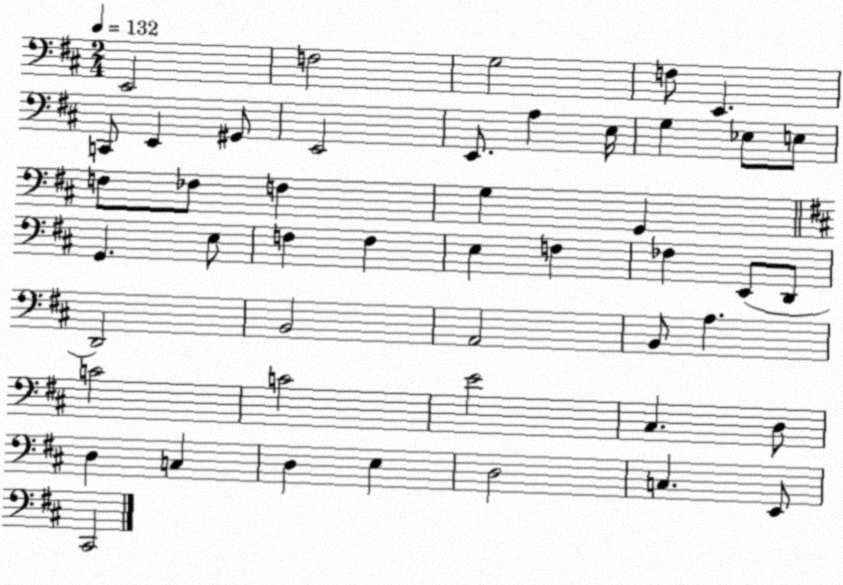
X:1
T:
M:2/4
L:1/8
Q:1/4=132
K:D clef=bass
E,,4 | =F,4 | G,4 | =F, E,,3 |
=C,, E,,2 ^G,, | E,,4 | E,,3/2 A,2 E,/2 | G,2 _E, =E, |
=F, _F, =F,2 | G,2 G,,2 ||
K:D clef=bass
G,,3 E, | =F,2 =F,2 | E,2 =F,2 | _F,2 (E,, D,, |
D,,4) | B,,4 | A,,4 | B,, A,3 |
=C4 | =C4 | E4 | C,3 D, |
D,2 =C,2 | D,2 E,2 | D,4 | =C,3 E,, |
C,,4 |]